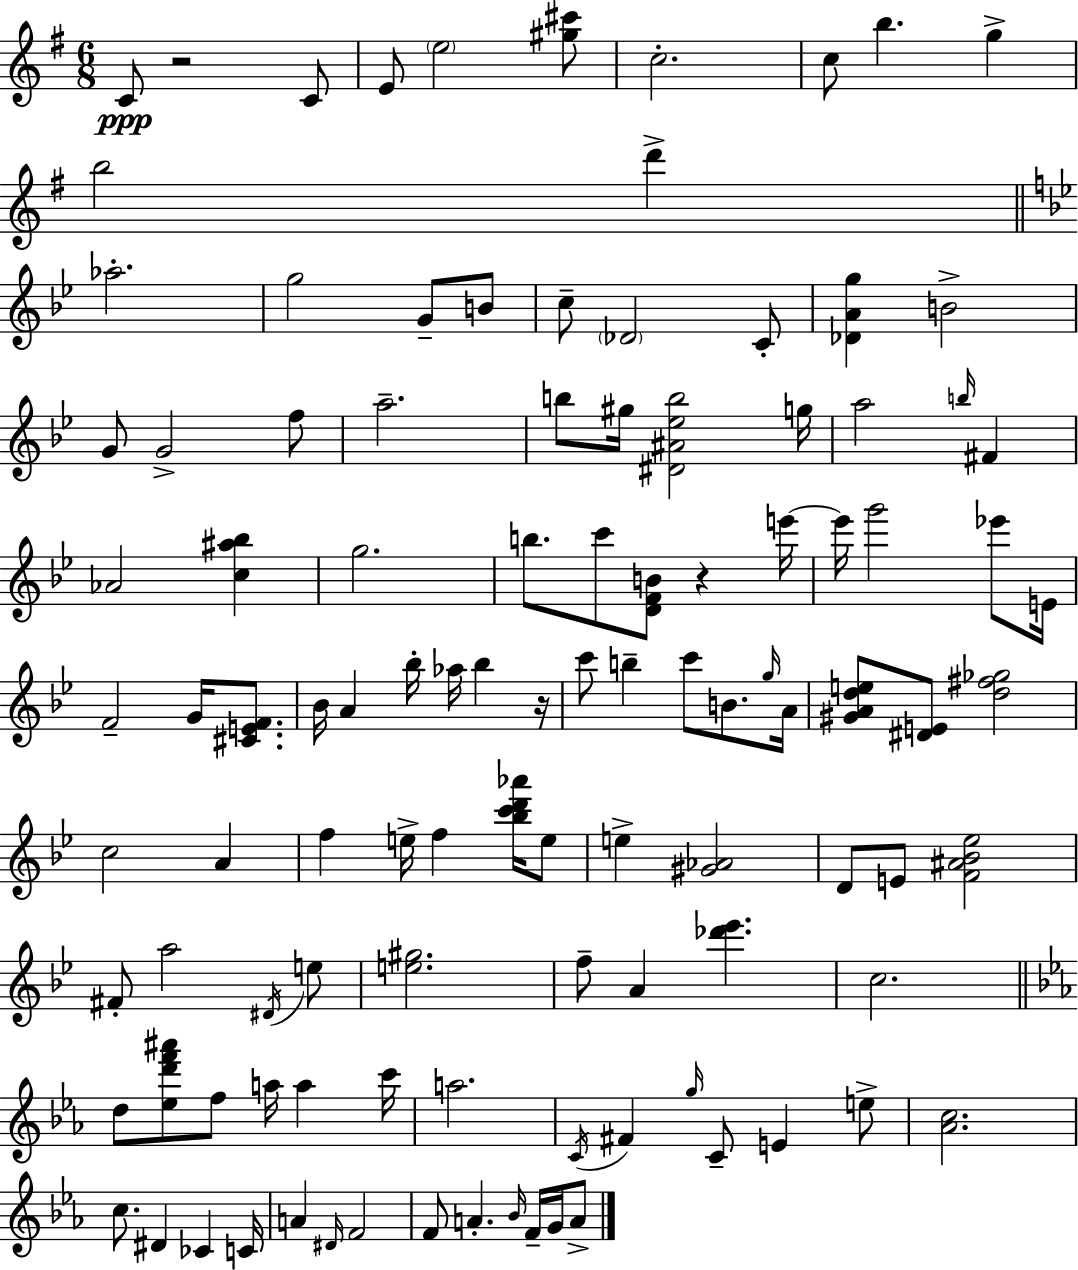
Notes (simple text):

C4/e R/h C4/e E4/e E5/h [G#5,C#6]/e C5/h. C5/e B5/q. G5/q B5/h D6/q Ab5/h. G5/h G4/e B4/e C5/e Db4/h C4/e [Db4,A4,G5]/q B4/h G4/e G4/h F5/e A5/h. B5/e G#5/s [D#4,A#4,Eb5,B5]/h G5/s A5/h {B5/s} F#4/q Ab4/h [C5,A#5,Bb5]/q G5/h. B5/e. C6/e [D4,F4,B4]/e R/q E6/s E6/s G6/h Eb6/e E4/s F4/h G4/s [C#4,E4,F4]/e. Bb4/s A4/q Bb5/s Ab5/s Bb5/q R/s C6/e B5/q C6/e B4/e. {G5/s} A4/s [G#4,A4,D5,E5]/e [D#4,E4]/e [D5,F#5,Gb5]/h C5/h A4/q F5/q E5/s F5/q [Bb5,C6,D6,Ab6]/s E5/e E5/q [G#4,Ab4]/h D4/e E4/e [F4,A#4,Bb4,Eb5]/h F#4/e A5/h {D#4/s} E5/e [E5,G#5]/h. F5/e A4/q [Db6,Eb6]/q. C5/h. D5/e [Eb5,D6,F6,A#6]/e F5/e A5/s A5/q C6/s A5/h. {C4/s} F#4/q {G5/s} C4/e E4/q E5/e [Ab4,C5]/h. C5/e. D#4/q Cb4/q C4/s A4/q {D#4/s} F4/h F4/e A4/q. {Bb4/s} F4/s G4/s A4/e